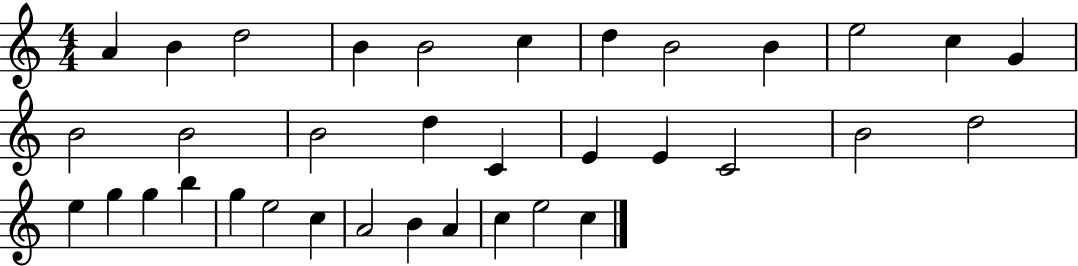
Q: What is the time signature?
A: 4/4